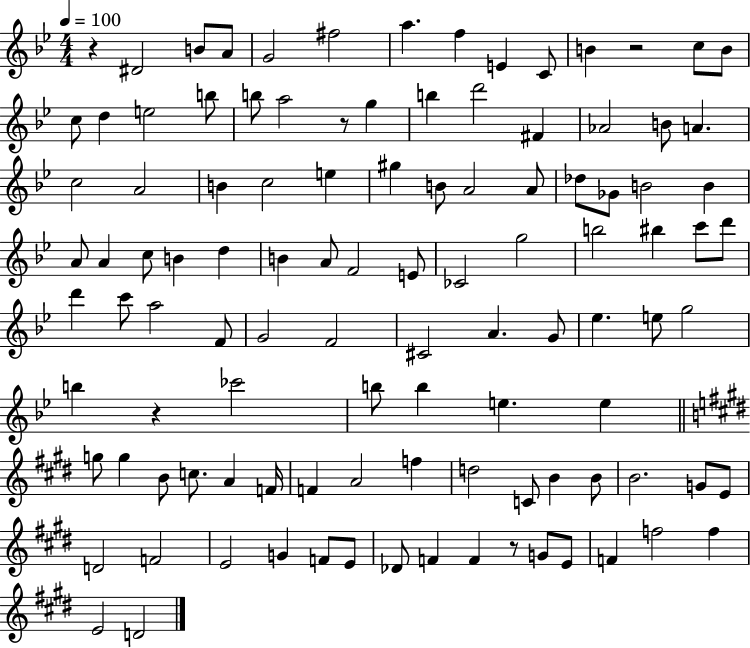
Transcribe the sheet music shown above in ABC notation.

X:1
T:
M:4/4
L:1/8
Q:1/4=100
K:Bb
z2 ^D4 =B A | G4 ^f4 | a3 f2 =E2 C | =B2 z4 c =B |
c d2 =e4 =b | =b a4 z g2 | =b2 d'4 ^F2 | _A4 =B =A3 |
c4 A4 | =B2 c4 =e2 | ^g2 =B A4 A | _d _G =B4 =B2 |
A A2 c =B2 d2 | =B2 A F4 =E | _C4 g4 | =b4 ^b2 c' d' |
d'2 c' a4 F | G4 F4 | ^C4 A3 G | e3 =e g4 |
=b2 z2 _c'4 | =b =b2 =e3 =e2 ||
K:E
=g =g2 B =c3/2 A2 =F/2 | =F2 A4 =f2 | =d4 =C B2 B | B6 =G E |
=D4 =F4 | E4 =G2 =F E | _D =F2 =F2 z =G E | =F2 =f4 =f2 |
E4 =D4 |]